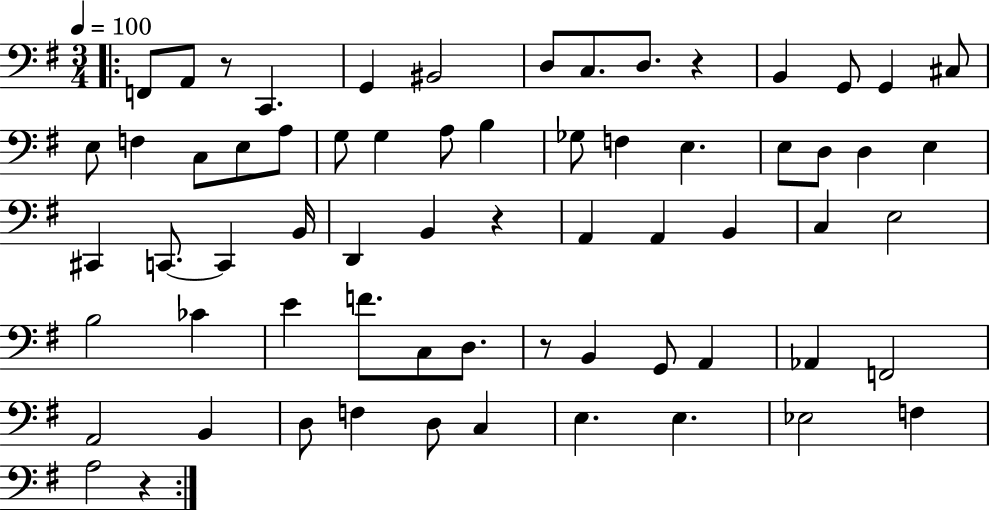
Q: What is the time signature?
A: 3/4